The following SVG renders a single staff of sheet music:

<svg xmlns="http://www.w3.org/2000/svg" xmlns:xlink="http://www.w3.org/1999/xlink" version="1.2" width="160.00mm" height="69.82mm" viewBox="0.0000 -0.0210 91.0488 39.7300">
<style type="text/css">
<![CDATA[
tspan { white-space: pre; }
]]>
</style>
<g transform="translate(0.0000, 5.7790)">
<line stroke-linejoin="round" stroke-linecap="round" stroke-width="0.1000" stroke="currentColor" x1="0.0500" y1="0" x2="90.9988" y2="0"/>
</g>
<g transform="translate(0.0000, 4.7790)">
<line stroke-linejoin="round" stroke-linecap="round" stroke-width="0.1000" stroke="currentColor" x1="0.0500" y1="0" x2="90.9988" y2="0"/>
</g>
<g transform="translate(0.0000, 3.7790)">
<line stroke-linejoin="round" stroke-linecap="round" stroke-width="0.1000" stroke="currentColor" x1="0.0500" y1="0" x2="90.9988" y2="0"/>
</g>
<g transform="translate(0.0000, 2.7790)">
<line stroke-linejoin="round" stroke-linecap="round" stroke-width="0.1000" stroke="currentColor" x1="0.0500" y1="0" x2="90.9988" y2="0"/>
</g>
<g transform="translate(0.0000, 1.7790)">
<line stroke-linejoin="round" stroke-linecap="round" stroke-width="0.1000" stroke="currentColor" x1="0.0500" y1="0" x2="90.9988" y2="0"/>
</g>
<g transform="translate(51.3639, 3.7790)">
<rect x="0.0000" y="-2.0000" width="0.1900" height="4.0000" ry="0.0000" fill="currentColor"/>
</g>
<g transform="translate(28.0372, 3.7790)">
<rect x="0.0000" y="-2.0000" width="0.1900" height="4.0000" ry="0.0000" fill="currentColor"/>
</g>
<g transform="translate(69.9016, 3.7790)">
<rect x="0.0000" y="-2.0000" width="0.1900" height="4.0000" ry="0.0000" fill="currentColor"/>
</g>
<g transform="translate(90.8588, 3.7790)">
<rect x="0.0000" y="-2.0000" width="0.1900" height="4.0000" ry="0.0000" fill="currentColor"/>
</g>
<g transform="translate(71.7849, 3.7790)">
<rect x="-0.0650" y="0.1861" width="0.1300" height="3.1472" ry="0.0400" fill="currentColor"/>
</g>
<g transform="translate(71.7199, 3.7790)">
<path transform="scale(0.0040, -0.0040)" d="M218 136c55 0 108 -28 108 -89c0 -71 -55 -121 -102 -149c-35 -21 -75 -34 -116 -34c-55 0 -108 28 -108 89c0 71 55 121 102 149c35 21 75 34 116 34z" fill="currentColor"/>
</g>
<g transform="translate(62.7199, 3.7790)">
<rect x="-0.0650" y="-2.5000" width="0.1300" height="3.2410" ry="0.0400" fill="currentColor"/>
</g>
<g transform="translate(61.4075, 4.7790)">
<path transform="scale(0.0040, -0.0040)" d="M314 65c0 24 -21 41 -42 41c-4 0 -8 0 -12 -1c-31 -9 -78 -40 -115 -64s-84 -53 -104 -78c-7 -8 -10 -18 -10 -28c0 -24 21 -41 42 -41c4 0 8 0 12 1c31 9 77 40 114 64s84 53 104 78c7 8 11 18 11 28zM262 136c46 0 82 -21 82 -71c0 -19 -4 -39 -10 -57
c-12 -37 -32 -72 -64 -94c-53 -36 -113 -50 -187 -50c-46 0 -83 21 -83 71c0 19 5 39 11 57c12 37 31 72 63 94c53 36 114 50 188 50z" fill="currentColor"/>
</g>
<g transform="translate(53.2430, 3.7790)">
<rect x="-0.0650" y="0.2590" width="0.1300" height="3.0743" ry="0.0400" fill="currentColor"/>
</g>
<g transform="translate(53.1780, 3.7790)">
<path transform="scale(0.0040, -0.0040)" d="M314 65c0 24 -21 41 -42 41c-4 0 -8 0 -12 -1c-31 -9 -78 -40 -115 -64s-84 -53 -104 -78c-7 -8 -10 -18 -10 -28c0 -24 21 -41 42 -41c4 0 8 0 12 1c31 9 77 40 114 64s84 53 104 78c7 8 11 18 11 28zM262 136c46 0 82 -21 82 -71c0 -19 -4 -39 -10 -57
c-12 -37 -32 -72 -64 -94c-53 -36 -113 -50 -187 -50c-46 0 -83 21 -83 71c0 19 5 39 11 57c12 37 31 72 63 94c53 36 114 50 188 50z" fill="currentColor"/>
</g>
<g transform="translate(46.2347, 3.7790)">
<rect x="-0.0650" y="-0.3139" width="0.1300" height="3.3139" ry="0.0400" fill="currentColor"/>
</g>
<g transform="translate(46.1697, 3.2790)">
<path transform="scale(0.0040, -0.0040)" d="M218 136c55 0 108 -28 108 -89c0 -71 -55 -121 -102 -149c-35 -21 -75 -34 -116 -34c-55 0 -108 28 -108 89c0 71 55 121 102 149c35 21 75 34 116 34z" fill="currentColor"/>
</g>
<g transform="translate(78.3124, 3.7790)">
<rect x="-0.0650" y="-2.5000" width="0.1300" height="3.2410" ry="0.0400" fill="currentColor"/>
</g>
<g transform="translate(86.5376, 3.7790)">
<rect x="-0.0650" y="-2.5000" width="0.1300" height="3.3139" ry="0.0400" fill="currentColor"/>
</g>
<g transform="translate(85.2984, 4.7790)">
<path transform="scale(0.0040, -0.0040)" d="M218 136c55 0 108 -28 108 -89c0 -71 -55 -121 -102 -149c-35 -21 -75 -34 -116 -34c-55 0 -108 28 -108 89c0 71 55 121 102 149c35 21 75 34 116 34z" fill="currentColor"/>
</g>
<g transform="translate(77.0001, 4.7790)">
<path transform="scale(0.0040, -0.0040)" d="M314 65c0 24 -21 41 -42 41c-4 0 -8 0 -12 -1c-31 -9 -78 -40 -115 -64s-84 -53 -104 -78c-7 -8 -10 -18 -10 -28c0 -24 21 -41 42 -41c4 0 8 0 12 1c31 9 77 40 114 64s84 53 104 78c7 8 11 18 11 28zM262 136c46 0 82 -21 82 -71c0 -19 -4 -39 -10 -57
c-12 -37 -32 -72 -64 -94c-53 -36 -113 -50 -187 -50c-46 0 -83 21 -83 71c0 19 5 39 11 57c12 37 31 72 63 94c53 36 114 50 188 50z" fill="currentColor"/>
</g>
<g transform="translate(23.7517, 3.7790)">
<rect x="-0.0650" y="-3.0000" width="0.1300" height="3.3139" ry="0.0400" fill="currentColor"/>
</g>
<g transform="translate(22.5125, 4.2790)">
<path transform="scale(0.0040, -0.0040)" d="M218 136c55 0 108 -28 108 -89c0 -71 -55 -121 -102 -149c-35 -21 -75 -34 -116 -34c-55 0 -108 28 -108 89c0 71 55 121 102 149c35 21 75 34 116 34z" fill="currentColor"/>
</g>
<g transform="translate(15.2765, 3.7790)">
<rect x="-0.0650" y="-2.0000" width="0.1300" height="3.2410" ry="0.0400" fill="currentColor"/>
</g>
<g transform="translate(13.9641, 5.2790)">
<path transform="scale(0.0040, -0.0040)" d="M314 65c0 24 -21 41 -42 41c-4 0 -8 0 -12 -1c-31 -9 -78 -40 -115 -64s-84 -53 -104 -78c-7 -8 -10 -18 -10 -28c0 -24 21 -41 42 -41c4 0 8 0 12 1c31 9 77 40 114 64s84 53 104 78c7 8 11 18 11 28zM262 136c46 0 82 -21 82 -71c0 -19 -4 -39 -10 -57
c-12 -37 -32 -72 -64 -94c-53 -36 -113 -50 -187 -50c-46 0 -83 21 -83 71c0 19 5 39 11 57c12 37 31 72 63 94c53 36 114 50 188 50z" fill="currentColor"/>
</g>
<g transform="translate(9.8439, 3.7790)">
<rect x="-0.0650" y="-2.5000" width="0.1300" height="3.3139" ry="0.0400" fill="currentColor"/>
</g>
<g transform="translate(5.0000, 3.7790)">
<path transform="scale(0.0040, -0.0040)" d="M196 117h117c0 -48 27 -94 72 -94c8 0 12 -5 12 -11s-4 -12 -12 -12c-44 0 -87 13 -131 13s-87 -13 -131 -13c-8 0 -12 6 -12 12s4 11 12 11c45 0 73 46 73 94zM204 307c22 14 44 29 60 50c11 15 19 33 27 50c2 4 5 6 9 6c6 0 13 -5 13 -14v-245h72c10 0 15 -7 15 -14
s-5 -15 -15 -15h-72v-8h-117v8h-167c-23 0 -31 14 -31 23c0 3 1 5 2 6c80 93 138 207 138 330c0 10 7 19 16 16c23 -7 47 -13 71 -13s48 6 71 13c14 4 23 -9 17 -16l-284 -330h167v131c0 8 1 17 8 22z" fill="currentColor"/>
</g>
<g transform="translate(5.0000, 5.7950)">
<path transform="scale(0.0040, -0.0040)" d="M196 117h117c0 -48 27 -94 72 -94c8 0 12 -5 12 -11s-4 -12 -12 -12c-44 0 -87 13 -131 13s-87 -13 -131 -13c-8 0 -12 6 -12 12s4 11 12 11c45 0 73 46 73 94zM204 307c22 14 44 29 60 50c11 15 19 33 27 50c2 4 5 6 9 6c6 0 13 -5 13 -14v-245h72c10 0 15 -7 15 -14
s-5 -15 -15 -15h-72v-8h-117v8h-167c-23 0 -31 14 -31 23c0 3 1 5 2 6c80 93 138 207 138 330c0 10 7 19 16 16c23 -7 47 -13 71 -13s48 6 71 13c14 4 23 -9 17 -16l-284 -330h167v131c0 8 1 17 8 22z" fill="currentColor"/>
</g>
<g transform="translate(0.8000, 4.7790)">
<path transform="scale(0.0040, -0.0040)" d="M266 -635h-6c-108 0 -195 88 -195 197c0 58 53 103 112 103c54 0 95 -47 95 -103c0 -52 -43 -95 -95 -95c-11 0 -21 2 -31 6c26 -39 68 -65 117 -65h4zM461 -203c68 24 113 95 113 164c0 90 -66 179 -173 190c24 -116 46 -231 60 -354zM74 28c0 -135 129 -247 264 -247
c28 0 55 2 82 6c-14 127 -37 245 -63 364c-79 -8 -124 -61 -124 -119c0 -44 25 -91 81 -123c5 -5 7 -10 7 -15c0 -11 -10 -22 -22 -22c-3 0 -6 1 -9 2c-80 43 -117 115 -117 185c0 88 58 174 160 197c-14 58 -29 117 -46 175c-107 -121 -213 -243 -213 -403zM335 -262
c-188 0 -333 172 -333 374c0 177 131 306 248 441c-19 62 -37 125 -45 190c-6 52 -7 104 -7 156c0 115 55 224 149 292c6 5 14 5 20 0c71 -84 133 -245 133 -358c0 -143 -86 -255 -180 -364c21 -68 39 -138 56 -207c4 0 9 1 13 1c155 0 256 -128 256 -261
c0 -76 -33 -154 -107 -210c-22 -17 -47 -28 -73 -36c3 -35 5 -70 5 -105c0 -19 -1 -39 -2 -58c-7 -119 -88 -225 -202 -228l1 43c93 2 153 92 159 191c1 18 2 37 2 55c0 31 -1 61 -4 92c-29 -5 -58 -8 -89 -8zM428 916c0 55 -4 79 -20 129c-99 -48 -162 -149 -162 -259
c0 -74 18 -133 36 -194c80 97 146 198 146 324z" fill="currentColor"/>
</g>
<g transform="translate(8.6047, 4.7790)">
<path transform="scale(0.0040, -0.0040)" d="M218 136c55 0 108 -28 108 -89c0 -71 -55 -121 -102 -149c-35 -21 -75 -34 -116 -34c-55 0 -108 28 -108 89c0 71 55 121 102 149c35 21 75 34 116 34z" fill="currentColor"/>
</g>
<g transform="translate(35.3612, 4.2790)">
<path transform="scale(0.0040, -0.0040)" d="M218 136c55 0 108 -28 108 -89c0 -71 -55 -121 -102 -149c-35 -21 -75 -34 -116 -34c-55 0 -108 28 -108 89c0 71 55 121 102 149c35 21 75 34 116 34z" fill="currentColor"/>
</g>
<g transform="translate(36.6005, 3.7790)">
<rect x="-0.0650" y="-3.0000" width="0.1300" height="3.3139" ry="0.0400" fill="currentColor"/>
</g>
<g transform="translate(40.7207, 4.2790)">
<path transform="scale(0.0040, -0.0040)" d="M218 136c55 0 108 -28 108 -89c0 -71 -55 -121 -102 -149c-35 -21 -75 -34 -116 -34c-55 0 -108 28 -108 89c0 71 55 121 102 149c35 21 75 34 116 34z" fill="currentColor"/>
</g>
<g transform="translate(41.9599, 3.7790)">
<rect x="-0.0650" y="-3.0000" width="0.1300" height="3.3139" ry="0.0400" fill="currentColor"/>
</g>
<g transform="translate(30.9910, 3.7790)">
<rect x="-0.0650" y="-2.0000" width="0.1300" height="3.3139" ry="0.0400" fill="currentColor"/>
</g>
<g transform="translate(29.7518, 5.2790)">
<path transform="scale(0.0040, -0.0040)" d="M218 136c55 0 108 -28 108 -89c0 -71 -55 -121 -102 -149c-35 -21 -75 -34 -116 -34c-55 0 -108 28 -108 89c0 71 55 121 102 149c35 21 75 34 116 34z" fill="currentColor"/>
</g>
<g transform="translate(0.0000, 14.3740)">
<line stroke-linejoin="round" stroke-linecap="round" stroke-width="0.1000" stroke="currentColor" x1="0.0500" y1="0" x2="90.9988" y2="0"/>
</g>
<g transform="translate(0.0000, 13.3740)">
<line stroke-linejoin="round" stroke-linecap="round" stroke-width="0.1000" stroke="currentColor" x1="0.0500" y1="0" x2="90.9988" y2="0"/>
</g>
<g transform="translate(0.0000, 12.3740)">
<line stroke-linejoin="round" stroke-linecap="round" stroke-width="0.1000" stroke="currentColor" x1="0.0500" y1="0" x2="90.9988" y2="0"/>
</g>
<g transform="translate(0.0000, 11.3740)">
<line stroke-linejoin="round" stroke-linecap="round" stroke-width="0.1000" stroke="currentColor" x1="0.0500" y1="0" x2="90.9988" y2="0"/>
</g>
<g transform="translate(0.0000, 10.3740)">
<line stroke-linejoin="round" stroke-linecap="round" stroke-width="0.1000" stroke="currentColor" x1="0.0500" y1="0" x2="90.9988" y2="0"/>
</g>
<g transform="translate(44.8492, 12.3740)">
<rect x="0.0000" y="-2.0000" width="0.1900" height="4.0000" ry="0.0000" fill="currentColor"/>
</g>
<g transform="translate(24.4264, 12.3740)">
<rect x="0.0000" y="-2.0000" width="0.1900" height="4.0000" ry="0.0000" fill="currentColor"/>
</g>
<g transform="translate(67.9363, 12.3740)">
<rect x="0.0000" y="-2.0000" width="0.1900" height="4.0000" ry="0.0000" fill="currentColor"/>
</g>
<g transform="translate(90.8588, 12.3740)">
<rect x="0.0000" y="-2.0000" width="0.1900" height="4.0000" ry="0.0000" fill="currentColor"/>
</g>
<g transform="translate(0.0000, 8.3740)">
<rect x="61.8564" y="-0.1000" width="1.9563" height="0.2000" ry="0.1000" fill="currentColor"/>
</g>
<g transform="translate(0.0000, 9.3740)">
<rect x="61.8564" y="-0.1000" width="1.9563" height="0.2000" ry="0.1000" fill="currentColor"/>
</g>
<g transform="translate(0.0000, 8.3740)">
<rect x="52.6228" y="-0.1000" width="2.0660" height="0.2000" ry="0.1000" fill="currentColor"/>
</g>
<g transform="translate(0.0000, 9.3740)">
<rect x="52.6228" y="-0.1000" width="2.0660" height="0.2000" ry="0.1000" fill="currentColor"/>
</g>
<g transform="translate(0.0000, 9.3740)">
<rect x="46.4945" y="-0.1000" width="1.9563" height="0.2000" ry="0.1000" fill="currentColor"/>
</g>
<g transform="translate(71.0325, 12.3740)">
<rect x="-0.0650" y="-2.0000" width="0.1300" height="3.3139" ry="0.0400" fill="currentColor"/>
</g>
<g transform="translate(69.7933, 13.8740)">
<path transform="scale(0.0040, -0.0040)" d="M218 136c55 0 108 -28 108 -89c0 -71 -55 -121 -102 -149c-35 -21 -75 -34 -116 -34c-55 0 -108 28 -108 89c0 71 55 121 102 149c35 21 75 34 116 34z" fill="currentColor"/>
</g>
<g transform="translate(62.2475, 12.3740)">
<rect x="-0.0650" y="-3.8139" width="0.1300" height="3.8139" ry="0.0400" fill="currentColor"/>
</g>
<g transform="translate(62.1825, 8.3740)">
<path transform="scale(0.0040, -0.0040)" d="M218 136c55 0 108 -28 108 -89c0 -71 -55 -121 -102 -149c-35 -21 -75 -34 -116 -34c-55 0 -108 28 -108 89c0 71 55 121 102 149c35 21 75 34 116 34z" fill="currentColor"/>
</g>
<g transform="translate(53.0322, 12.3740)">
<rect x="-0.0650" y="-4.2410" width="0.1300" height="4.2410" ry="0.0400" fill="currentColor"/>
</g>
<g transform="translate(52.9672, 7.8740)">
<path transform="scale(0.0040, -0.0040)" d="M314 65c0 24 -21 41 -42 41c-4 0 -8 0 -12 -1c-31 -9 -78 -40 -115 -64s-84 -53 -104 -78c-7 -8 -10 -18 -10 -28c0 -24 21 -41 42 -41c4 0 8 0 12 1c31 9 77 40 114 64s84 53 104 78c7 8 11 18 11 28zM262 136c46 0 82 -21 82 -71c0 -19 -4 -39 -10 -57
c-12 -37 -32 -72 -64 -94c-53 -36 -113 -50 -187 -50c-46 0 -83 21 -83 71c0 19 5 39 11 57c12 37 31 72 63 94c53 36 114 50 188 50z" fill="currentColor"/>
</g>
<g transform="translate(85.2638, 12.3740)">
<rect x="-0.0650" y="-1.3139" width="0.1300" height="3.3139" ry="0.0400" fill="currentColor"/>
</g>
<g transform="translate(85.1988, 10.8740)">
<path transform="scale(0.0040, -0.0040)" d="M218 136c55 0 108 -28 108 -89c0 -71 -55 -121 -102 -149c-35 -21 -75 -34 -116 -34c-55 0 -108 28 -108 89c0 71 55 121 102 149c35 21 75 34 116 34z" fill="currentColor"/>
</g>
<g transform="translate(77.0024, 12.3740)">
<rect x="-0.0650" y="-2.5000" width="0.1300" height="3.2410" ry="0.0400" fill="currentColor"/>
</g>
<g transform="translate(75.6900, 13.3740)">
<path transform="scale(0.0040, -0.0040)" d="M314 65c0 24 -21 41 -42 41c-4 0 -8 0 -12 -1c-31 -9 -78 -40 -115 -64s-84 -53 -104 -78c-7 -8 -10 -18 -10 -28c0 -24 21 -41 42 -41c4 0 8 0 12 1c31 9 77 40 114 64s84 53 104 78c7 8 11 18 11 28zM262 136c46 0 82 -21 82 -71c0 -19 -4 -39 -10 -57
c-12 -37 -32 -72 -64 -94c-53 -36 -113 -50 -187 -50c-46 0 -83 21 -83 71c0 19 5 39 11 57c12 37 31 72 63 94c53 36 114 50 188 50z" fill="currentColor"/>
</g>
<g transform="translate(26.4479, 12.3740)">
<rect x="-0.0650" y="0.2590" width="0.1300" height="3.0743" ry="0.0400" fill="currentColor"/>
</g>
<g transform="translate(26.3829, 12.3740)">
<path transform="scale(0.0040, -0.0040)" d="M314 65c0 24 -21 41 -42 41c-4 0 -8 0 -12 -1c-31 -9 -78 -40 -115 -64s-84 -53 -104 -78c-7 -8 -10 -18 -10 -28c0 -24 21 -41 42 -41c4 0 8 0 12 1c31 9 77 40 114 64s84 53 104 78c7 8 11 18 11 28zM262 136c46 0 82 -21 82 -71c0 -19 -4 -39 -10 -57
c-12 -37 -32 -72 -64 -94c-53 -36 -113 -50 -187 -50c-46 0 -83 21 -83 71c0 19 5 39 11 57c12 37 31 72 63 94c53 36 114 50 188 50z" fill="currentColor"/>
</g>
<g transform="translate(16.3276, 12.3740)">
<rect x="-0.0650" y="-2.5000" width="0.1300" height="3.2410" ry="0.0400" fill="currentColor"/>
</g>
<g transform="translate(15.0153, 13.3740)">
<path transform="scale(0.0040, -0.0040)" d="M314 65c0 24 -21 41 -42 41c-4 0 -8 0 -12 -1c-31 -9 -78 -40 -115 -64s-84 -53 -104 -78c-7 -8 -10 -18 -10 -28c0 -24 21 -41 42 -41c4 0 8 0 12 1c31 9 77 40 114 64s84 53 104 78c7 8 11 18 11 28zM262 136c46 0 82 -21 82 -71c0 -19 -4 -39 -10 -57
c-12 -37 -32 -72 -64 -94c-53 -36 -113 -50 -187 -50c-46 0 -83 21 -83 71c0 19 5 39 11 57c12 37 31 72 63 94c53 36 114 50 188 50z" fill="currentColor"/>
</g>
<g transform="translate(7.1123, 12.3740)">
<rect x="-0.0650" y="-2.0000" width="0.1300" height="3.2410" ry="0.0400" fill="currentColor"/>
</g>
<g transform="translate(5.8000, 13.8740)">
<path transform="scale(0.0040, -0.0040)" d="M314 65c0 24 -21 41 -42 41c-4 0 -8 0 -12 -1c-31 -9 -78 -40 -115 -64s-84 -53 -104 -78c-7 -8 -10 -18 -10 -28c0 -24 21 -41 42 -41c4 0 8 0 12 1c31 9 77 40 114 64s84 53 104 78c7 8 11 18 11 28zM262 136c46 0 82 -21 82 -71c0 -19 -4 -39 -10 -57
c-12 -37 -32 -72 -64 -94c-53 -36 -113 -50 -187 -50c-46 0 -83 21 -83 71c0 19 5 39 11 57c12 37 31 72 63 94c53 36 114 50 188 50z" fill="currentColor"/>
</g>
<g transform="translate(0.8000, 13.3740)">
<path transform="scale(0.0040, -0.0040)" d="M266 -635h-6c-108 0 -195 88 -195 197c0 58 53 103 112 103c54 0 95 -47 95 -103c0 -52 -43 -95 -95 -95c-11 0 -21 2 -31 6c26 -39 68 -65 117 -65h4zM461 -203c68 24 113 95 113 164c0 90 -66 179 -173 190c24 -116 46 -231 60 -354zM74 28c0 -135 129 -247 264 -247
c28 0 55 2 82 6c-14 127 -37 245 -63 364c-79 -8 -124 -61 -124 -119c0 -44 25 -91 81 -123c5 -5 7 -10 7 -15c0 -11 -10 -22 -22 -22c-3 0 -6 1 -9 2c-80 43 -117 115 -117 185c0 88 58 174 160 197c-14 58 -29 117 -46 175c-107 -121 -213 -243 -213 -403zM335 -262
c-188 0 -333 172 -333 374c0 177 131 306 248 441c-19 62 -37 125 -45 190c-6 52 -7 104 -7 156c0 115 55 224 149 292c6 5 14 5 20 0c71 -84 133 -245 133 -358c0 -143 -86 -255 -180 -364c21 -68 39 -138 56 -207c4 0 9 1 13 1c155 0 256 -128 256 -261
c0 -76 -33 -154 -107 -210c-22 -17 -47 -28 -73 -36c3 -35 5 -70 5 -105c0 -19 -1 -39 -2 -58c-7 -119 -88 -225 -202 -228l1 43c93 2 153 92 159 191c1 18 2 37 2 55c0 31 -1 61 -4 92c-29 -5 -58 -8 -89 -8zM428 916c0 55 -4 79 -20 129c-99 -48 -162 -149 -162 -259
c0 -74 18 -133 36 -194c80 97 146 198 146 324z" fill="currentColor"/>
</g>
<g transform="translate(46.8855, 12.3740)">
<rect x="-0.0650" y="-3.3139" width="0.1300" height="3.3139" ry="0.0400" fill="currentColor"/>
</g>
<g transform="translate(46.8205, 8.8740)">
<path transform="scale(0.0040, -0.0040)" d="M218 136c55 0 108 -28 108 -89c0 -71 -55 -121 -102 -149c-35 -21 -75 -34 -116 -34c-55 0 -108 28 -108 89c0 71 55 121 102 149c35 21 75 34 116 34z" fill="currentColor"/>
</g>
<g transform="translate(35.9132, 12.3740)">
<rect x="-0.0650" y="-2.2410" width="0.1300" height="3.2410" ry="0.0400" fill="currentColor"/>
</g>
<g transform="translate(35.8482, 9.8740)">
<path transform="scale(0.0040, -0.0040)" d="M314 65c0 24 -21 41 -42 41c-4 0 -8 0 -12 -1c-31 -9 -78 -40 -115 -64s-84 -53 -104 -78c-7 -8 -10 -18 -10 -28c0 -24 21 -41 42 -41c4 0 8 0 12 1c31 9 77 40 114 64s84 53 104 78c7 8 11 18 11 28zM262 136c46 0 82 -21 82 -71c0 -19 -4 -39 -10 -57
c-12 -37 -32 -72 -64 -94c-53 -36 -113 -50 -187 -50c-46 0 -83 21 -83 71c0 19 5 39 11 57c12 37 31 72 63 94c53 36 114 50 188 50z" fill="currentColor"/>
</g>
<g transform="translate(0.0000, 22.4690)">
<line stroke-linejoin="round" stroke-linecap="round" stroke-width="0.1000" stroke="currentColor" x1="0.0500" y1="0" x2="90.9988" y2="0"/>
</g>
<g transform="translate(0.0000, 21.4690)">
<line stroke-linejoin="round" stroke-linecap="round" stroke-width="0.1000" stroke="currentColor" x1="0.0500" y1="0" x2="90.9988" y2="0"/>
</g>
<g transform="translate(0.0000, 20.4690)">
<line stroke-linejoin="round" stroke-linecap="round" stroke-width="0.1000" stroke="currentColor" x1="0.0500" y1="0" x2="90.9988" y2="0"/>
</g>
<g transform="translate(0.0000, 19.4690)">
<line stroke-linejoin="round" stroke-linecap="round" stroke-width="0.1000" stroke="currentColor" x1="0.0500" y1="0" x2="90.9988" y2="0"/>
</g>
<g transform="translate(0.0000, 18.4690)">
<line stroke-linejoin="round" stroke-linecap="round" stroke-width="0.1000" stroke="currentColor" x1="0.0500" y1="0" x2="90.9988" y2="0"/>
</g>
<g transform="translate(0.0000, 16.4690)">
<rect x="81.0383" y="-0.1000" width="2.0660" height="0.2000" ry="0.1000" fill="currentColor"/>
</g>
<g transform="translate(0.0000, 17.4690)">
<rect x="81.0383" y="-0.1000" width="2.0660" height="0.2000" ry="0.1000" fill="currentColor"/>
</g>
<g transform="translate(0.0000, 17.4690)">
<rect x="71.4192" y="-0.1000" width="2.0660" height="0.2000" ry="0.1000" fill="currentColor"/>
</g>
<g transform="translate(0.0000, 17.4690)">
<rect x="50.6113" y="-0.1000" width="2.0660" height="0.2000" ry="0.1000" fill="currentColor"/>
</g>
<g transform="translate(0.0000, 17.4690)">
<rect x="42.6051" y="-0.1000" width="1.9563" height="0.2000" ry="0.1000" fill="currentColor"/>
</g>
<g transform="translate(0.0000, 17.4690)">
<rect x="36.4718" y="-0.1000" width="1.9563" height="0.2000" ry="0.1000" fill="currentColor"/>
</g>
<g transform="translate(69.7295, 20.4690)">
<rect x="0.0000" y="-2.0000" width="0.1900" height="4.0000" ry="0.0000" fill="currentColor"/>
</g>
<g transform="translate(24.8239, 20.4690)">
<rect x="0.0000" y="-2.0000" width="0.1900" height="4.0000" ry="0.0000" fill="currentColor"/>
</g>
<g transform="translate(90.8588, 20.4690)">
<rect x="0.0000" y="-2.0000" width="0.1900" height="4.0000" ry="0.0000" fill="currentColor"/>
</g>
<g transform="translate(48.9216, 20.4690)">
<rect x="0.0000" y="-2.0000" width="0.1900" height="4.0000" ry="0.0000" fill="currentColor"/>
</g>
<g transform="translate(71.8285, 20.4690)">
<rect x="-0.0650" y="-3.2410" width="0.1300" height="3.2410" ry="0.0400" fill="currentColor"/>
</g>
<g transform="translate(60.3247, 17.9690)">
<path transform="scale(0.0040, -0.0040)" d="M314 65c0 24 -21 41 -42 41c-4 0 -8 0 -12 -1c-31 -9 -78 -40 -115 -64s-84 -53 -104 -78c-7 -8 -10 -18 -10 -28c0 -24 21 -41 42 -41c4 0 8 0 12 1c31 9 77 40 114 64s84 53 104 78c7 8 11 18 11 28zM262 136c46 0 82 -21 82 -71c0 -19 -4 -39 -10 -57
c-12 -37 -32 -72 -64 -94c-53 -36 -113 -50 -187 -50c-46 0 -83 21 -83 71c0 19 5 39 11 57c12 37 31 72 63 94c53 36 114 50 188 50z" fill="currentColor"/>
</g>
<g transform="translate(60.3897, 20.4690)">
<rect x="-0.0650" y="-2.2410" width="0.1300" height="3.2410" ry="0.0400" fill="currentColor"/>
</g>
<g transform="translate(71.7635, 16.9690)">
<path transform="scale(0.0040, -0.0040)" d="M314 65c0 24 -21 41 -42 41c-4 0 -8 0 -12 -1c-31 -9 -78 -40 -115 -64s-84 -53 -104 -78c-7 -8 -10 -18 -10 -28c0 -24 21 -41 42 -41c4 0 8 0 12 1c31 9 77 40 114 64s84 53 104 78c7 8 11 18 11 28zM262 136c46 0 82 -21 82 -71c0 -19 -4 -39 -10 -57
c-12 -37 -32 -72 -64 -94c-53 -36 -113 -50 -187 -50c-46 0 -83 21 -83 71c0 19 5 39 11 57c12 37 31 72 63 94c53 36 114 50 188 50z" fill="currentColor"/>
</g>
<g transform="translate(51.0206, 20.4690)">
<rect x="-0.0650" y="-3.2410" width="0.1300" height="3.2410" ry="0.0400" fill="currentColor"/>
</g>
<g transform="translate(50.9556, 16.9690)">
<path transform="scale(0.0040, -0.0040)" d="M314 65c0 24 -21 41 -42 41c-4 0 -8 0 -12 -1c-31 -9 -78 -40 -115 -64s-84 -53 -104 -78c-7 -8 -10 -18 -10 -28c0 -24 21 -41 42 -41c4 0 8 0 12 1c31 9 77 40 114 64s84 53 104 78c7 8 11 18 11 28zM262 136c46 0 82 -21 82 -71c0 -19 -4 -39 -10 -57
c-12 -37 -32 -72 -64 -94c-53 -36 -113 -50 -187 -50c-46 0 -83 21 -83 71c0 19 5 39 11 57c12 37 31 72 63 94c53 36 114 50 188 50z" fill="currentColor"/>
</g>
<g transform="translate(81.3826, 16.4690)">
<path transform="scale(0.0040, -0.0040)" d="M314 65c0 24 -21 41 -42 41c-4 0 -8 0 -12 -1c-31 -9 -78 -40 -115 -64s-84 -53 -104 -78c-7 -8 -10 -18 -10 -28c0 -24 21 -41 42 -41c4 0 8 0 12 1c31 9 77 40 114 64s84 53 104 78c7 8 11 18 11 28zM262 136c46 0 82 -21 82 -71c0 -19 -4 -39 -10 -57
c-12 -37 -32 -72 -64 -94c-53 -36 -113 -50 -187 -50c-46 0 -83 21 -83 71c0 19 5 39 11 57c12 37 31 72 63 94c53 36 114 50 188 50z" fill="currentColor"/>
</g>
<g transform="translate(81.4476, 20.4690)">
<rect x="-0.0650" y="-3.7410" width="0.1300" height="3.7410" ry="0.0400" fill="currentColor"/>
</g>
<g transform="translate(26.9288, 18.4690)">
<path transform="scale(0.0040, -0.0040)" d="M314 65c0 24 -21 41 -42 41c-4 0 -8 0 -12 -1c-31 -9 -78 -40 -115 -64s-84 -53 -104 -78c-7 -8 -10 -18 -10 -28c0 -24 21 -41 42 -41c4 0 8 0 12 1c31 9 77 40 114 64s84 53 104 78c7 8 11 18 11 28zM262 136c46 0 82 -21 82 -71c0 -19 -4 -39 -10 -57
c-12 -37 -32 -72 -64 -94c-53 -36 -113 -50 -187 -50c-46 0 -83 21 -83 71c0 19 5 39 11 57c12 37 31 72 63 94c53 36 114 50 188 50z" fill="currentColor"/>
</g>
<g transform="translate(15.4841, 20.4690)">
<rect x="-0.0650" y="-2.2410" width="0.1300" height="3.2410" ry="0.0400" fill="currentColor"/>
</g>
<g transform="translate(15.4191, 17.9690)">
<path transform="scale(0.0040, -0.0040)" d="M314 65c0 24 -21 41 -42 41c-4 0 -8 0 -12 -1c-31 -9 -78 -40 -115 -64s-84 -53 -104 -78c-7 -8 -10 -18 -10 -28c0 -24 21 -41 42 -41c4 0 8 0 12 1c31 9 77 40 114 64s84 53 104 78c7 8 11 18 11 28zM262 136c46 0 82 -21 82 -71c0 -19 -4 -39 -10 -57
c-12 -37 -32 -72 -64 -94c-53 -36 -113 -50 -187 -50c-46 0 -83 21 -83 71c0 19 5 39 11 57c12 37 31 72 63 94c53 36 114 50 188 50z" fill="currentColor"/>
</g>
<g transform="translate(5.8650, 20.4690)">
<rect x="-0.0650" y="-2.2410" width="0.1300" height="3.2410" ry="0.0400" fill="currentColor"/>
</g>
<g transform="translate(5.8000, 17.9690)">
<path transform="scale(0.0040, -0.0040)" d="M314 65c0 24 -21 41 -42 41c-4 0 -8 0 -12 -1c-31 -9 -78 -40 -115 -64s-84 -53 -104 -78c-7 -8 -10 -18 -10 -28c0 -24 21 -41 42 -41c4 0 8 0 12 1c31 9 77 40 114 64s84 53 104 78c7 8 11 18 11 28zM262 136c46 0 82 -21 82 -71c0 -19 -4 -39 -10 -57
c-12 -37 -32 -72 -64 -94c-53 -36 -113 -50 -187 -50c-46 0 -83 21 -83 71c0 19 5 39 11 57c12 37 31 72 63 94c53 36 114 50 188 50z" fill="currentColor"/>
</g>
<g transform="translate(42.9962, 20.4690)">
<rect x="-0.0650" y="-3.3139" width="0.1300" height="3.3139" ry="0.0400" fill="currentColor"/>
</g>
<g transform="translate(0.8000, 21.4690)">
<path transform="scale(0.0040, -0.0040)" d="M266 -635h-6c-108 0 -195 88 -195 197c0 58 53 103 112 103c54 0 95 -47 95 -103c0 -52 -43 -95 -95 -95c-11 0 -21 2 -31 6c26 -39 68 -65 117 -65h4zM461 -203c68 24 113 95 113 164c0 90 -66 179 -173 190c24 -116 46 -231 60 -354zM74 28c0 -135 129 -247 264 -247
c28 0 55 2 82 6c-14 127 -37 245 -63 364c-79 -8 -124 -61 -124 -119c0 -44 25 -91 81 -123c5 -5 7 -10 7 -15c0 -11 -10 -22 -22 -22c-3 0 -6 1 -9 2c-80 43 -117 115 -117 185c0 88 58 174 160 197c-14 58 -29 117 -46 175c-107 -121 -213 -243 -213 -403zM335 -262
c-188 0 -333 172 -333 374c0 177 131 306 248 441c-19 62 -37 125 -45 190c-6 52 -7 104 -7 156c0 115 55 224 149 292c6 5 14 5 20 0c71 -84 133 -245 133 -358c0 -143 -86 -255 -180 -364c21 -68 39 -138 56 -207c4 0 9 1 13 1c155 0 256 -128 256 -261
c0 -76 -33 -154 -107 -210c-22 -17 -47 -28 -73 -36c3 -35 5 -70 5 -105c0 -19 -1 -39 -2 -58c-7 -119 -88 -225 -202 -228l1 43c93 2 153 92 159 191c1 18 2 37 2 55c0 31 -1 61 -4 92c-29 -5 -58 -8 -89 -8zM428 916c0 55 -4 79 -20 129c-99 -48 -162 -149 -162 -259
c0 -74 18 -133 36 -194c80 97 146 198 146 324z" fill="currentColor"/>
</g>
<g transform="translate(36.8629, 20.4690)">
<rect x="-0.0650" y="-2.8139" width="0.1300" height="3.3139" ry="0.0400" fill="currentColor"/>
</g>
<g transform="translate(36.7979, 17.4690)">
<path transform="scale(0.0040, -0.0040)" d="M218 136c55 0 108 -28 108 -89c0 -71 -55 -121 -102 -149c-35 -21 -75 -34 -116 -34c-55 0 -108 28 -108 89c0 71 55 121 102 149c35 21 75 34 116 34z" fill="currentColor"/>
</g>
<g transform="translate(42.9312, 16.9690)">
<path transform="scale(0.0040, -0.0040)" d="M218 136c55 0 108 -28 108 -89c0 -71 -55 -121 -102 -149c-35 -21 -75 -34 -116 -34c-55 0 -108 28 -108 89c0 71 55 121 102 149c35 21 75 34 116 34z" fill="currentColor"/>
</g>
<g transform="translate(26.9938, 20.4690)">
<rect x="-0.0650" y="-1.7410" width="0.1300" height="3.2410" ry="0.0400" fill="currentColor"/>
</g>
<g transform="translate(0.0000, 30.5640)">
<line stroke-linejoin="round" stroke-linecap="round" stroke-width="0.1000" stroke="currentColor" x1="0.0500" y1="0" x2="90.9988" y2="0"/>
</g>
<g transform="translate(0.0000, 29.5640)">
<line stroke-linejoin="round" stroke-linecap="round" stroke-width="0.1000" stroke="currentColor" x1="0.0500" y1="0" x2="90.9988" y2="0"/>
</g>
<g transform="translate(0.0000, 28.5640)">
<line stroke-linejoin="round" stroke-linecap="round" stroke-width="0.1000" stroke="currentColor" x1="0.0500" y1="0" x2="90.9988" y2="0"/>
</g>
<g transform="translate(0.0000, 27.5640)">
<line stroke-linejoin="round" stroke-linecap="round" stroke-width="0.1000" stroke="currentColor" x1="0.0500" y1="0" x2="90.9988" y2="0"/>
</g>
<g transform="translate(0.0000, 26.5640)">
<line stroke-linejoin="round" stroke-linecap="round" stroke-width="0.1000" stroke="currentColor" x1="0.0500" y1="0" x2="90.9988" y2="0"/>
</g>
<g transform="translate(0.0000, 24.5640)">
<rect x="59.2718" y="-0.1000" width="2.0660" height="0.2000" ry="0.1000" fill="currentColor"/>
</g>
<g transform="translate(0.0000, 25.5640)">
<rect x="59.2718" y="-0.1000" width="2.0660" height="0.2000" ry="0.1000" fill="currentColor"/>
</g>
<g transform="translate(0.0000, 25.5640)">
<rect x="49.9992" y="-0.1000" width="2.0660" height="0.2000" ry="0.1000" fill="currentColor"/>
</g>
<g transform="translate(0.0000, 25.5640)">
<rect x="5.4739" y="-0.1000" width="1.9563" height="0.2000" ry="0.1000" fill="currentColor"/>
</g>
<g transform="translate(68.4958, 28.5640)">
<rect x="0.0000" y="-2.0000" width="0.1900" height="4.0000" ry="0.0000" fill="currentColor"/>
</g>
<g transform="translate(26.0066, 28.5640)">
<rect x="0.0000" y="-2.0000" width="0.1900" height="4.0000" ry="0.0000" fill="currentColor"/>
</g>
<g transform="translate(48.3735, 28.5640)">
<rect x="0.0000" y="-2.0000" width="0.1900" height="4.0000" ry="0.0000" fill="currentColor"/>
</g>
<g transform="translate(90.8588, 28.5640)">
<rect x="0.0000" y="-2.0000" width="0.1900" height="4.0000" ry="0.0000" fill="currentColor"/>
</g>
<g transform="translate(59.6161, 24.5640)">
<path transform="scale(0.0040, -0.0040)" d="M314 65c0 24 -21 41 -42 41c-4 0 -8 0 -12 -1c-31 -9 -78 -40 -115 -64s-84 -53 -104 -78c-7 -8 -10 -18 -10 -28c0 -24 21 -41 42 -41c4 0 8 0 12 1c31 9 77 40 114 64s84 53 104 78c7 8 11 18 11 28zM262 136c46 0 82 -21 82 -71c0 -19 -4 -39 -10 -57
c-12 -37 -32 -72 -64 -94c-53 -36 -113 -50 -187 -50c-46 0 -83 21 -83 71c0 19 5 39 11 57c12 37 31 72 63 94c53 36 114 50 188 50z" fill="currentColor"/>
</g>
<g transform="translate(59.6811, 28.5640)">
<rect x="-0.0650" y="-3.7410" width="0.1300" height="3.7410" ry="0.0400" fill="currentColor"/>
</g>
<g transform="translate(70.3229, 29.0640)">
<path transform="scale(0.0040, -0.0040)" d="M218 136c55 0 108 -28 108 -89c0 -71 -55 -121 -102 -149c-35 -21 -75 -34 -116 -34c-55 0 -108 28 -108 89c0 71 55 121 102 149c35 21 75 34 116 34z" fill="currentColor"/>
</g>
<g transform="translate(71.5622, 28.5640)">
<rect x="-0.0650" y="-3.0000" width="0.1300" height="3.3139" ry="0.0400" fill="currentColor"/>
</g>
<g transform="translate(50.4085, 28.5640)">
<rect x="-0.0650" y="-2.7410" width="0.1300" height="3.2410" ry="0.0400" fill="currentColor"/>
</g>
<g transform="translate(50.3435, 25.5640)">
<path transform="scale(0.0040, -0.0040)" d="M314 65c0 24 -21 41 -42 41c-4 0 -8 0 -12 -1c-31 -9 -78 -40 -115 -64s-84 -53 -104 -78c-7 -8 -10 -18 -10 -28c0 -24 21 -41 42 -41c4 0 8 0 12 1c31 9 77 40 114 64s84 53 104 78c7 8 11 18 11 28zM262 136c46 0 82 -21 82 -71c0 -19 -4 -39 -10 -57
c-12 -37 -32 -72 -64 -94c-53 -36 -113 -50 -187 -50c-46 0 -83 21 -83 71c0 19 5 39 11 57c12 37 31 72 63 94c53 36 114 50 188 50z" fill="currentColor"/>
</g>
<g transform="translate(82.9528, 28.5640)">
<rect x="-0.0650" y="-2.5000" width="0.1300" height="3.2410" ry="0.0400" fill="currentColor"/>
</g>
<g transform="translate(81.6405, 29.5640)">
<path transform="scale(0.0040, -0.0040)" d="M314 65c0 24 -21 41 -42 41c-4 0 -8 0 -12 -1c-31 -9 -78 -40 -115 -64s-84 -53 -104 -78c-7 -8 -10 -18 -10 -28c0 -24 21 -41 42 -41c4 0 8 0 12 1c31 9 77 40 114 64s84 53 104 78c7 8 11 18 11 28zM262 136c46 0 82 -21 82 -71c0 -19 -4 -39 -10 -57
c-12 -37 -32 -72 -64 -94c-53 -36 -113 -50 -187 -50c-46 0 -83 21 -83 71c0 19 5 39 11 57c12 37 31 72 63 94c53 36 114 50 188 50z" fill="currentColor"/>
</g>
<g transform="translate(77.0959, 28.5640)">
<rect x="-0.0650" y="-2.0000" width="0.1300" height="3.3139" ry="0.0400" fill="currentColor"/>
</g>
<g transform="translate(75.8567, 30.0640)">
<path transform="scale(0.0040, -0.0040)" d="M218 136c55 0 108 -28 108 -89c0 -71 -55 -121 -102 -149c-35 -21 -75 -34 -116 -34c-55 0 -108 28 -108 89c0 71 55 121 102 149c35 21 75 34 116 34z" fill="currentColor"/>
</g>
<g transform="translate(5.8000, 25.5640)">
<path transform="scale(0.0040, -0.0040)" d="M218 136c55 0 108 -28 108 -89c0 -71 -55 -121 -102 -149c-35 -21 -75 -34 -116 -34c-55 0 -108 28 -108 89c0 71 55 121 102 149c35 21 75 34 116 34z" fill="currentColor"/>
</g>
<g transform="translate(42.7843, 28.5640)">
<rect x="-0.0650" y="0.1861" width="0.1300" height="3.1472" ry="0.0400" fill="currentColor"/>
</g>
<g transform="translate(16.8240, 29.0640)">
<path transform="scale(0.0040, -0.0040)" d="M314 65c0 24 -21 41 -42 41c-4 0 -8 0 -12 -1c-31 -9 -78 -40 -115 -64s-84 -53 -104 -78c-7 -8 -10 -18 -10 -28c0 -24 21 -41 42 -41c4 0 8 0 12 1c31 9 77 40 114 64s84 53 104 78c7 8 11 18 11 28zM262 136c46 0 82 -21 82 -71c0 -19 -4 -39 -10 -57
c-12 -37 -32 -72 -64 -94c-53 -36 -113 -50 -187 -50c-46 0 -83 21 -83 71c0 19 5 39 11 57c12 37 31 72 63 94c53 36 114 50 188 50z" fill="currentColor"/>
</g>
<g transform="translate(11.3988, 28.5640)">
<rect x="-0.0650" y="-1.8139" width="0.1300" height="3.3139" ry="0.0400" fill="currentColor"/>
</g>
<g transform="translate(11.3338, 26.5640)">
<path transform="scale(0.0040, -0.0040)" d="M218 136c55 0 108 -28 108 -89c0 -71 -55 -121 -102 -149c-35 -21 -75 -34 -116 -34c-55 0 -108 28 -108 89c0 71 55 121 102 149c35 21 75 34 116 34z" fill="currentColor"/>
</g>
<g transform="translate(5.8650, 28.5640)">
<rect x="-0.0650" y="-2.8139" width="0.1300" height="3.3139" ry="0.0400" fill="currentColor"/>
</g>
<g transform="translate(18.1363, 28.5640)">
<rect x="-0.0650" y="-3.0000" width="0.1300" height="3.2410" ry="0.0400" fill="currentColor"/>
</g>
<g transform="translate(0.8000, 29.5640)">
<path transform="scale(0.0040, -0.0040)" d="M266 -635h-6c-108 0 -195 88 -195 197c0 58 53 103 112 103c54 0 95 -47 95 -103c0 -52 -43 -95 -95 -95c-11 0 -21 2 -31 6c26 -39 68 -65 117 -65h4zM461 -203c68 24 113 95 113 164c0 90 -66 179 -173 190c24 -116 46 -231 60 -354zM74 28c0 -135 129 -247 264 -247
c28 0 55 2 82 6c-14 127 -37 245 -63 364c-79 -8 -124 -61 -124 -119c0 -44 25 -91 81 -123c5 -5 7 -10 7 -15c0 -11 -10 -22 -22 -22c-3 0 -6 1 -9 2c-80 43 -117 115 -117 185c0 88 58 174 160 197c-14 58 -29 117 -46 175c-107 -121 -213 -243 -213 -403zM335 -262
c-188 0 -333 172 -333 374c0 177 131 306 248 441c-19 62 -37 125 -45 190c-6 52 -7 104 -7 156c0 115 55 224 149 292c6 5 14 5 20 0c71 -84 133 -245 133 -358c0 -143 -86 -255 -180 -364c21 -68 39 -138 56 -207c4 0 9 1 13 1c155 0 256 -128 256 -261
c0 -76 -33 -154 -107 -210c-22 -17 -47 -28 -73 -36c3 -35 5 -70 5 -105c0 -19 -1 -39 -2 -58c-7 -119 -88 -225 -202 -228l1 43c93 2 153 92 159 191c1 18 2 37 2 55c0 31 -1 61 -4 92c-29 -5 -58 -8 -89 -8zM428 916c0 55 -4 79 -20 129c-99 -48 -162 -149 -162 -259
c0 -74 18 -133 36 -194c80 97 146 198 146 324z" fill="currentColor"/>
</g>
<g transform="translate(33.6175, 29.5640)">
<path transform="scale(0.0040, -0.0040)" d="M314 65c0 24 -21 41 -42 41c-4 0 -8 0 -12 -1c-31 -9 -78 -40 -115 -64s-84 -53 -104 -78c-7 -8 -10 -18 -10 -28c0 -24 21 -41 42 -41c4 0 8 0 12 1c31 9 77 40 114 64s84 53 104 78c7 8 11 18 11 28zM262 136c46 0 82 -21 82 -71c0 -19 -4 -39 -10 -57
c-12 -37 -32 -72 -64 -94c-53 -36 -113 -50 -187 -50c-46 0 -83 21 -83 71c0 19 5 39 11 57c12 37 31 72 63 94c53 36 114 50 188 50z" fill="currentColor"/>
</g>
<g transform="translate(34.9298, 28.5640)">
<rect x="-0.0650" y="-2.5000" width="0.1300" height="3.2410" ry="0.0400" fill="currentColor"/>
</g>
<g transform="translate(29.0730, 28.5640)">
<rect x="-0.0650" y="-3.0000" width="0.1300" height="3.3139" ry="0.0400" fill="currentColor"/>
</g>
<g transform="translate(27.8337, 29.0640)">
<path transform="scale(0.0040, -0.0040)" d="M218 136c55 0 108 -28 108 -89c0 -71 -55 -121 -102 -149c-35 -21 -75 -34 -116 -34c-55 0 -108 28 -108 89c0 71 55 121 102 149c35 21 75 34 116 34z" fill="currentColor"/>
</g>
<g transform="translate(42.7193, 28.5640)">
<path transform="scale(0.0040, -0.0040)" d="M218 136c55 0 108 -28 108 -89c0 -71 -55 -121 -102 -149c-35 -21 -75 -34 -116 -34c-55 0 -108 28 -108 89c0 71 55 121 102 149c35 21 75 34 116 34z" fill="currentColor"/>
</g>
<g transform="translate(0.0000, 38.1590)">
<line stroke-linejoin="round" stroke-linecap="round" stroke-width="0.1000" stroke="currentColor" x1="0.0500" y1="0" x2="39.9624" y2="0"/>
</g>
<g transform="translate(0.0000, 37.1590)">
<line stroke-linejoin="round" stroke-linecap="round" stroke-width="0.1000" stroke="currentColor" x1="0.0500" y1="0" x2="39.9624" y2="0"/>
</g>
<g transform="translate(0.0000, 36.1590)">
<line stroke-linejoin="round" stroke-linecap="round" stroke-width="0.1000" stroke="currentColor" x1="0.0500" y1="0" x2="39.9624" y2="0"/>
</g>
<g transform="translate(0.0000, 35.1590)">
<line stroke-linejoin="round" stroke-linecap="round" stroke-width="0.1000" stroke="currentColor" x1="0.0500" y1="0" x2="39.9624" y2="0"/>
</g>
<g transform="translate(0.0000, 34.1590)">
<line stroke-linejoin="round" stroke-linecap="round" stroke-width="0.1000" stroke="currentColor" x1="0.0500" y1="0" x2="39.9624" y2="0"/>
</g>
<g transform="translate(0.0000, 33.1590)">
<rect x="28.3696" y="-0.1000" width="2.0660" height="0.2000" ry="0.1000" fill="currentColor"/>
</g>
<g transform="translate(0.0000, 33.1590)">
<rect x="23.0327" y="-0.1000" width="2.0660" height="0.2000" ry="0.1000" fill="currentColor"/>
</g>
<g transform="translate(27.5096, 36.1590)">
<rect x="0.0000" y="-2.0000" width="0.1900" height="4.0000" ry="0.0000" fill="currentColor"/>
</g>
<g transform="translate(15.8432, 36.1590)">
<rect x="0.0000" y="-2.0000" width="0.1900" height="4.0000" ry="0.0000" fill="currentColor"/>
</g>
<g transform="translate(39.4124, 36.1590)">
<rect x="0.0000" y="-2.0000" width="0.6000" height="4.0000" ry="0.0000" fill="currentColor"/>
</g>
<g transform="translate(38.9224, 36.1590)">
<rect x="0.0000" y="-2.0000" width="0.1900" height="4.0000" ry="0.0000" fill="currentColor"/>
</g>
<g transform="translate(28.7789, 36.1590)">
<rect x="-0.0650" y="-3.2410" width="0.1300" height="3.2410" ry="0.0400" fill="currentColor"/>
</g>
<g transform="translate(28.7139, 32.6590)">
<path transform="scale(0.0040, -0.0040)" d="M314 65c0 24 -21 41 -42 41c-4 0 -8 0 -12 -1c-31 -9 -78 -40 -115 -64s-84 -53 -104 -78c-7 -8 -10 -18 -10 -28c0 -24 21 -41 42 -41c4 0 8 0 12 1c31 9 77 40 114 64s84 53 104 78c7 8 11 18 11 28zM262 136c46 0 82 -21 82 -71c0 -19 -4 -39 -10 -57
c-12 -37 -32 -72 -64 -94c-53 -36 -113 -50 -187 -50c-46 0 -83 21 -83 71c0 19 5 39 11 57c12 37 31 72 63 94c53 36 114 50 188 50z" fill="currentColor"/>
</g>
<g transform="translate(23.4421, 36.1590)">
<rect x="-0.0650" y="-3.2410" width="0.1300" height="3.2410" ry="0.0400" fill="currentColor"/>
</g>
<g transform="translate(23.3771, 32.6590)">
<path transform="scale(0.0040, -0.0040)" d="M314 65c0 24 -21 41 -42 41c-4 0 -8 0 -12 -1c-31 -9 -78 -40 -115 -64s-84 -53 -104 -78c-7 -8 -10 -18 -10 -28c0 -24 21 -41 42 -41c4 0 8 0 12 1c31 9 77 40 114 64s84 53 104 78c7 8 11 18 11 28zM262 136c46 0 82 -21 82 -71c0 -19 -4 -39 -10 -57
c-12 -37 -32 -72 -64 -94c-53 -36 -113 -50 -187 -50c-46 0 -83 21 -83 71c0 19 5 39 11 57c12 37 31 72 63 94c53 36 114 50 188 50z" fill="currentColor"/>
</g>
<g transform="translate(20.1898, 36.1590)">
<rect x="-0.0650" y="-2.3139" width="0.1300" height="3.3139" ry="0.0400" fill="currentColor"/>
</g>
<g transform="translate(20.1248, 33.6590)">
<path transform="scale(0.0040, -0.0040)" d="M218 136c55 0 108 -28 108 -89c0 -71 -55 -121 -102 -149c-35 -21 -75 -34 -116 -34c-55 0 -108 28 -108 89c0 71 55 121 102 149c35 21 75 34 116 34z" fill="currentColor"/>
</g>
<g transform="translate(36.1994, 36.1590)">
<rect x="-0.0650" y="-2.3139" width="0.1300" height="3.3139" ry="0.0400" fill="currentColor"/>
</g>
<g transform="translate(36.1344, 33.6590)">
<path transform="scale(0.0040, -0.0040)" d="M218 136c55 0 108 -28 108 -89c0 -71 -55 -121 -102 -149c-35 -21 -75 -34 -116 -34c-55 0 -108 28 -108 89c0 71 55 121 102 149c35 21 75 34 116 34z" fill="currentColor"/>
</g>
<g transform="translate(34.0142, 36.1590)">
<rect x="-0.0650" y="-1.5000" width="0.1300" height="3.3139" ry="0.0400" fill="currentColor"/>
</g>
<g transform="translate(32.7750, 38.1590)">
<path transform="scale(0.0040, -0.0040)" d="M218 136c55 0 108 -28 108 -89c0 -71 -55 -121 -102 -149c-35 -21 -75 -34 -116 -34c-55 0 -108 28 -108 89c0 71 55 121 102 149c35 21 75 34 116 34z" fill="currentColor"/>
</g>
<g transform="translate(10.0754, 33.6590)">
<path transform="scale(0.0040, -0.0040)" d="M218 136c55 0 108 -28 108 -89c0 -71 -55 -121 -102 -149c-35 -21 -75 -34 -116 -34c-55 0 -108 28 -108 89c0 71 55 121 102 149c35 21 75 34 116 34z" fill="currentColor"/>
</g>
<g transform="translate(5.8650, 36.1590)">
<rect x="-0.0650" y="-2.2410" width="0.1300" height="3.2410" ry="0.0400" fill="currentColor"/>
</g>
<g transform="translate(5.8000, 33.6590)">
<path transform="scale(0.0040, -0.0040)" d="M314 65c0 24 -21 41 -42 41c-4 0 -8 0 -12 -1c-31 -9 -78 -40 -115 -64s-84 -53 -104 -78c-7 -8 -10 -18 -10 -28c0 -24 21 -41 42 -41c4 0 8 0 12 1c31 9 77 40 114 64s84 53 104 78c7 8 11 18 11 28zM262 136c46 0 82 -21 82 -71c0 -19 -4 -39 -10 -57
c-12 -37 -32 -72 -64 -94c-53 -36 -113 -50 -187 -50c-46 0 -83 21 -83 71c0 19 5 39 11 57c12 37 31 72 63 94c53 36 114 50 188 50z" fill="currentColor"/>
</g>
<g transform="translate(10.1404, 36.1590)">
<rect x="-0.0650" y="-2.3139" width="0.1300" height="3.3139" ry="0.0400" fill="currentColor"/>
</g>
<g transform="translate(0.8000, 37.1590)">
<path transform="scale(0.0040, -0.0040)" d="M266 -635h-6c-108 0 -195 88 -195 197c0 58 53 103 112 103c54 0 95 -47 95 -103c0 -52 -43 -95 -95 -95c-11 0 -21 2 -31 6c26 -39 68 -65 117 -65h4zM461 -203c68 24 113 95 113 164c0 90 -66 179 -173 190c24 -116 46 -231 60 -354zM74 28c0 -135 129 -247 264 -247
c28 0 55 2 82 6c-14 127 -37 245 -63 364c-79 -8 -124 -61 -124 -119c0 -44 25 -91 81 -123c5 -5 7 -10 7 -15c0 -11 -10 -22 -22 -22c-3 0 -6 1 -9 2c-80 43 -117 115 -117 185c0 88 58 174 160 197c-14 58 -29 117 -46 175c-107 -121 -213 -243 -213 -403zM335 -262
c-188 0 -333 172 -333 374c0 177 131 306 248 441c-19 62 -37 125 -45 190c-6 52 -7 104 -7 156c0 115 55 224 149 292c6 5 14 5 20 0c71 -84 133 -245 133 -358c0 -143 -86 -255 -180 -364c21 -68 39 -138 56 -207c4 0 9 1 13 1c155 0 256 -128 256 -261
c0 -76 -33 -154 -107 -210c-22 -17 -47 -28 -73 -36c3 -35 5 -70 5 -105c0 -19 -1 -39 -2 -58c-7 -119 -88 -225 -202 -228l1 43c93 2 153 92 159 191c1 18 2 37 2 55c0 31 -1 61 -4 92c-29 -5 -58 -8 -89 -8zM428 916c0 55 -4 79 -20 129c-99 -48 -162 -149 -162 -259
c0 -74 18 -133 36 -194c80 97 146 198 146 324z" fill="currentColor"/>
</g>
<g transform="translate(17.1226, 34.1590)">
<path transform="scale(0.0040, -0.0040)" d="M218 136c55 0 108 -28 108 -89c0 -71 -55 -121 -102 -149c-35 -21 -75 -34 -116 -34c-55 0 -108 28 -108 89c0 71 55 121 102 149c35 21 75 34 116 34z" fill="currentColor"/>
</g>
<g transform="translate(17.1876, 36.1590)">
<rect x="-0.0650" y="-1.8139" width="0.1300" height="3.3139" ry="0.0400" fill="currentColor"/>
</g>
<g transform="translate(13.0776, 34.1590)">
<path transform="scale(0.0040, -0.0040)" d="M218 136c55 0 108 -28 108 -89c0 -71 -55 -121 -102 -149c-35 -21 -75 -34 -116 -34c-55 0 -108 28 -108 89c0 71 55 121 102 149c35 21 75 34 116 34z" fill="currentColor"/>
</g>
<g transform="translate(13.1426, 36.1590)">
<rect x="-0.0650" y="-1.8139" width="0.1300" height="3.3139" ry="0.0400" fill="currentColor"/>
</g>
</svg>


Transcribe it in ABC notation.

X:1
T:
M:4/4
L:1/8
K:C
G2 F4 A2 | F2 A2 A2 c2 | B4 G4 | B2 G4 G2 |
F4 G4 | B4 g4 | b2 d'4 c'2 | F2 G4 e2 |
g4 g4 | f4 a2 b2 | b4 g4 | b4 c'4 |
a2 f2 A4 | A2 G4 B2 | a4 c'4 | A2 F2 G4 |
g4 g2 f2 | f2 g2 b4 | b4 E2 g2 |]